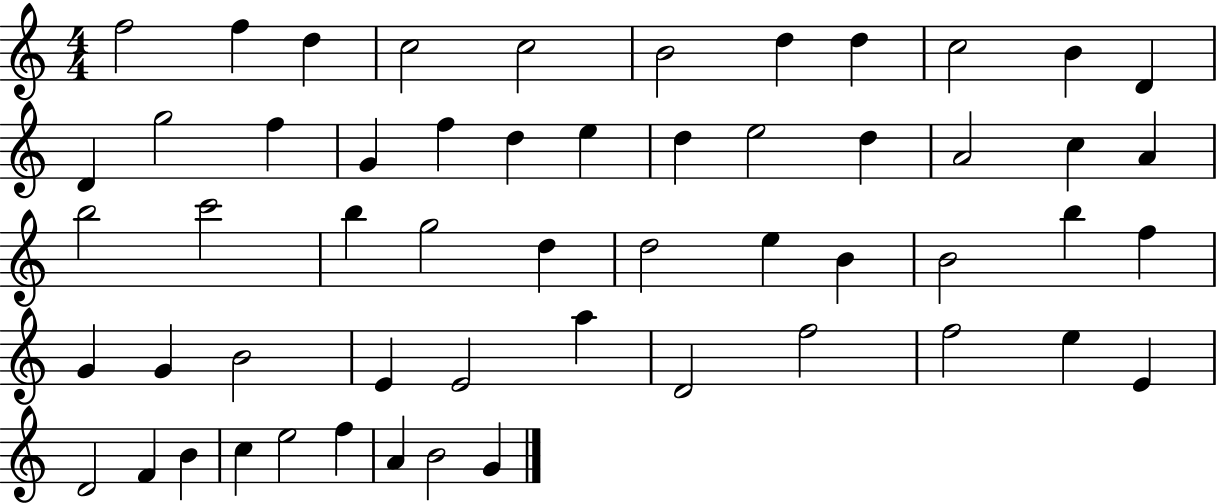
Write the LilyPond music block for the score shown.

{
  \clef treble
  \numericTimeSignature
  \time 4/4
  \key c \major
  f''2 f''4 d''4 | c''2 c''2 | b'2 d''4 d''4 | c''2 b'4 d'4 | \break d'4 g''2 f''4 | g'4 f''4 d''4 e''4 | d''4 e''2 d''4 | a'2 c''4 a'4 | \break b''2 c'''2 | b''4 g''2 d''4 | d''2 e''4 b'4 | b'2 b''4 f''4 | \break g'4 g'4 b'2 | e'4 e'2 a''4 | d'2 f''2 | f''2 e''4 e'4 | \break d'2 f'4 b'4 | c''4 e''2 f''4 | a'4 b'2 g'4 | \bar "|."
}